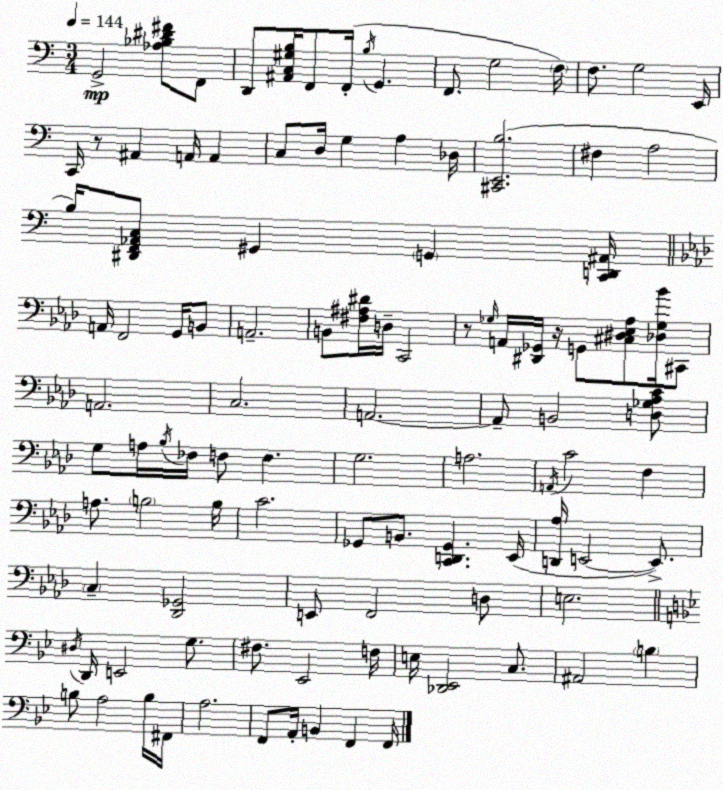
X:1
T:
M:3/4
L:1/8
Q:1/4=144
K:C clef=bass
!mp!!accent!G,,4 [_A,_B,^D^F] =F,, | D,, [^A,,C,^G,B,]/2 F,, (.F,,/2 {/B,/2} =G,,3 | F,,3/2 G,4 F,/2) | F,3/2 G,4 E,,/2 |
C,,/2 z ^A,,2 =A,,/2 =A,,2 | C, D,/2 G,2 A,2 _D,/2 | ([^C,,E,,B,]6 | ^F,2 A,4 |
B,/2) [^D,,F,,_A,,C,] ^G,,2 =G,,2 [C,,=D,,^A,,]/2 ||
K:Ab clef=bass
=A,,/2 F,,4 G,,/2 =B,, | !tenuto!=A,,6 | =B,, [^F,^A,^D]/2 !tenuto!=D,/2 C,,4 | z {_G,/2} =A,,/2 [^D,,_G,,]/2 z/2 =G,, [^C,^D,E,_A,] [_D,_G,B]/2 ^C,, |
=A,,6 | C,6 | =A,,6- | !tenuto!=A,, =B,,4 [=D,_G,_A,C] |
G, =A,/2 {/B,/2} _F,/2 =F, =F,3 | G,6 | =A,6 | {/=A,,/2} C4 F,2 |
=A,3/2 =B,4 =B,/2 | C6 | _G,, =B,,3/2 [C,,=D,,_G,,]3 (E,,/2 | [=D,,A,]/2 =E,,4- !accent!=E,,3/2) |
!tenuto!C,2 [D,,_G,,]4 | =E,, F,,4 =D, | =E,6 ||
K:Bb clef=bass
{/^D,/2} =D,,/2 =E,,4 G,3/2 | ^F,3/2 E,,4 =F,/2 | =E,/2 [_D,,_E,,]4 C,3/2 | ^A,,4 =B,2 |
=B, A,4 =B,/2 ^F,,/2 | A,6 | F,, .A,,/2 =B,,2 F,,2 F,,/2 |]